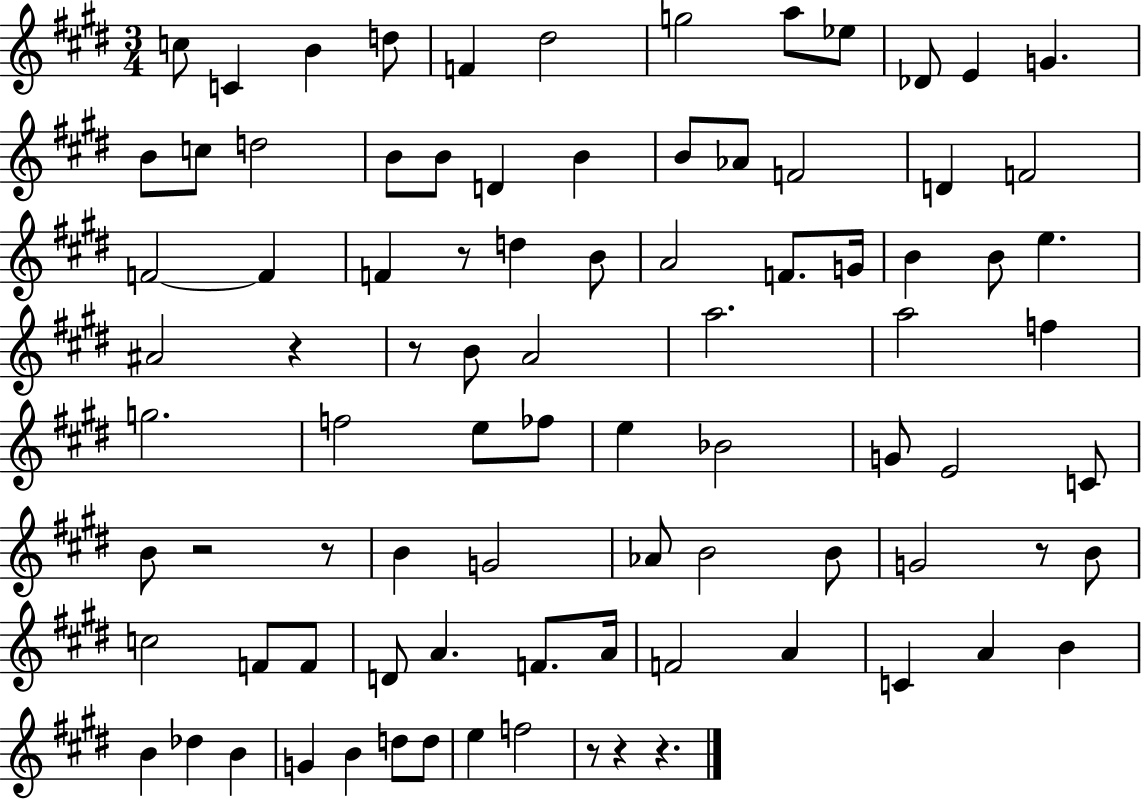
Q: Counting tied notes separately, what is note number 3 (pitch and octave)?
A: B4